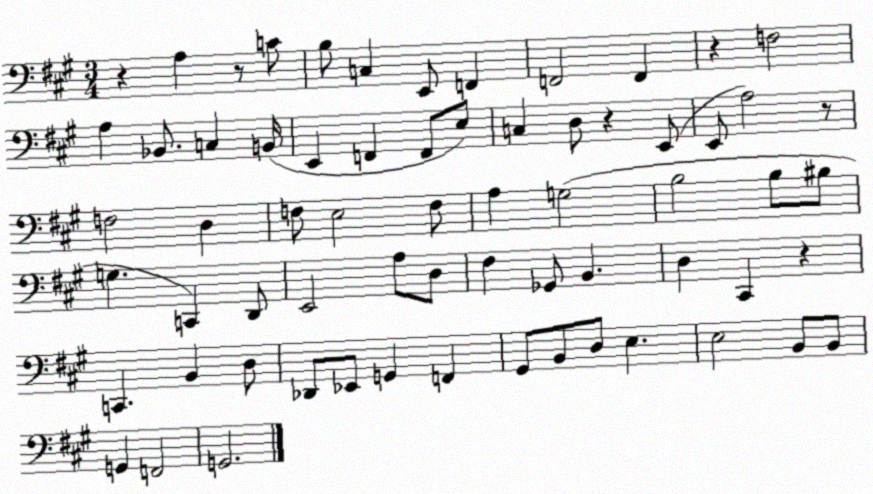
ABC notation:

X:1
T:
M:3/4
L:1/8
K:A clef=bass
z2 A,2 z =C | B, =C,2 E,, =F,,2 | =F,,4 =F,,2 | z2 =F,4 |
A,2 _B,,3/2 =C,2 (=B,,/2 | E,,2 =F,,2 =F,, E,) | =C,2 D, z2 (E,, | E,, A,4) z |
=F,4 D,2 | =F, E,4 =F, | A,2 (=G,4 | B,4 B, ^B, |
=G,3 =C,,2) D,, | E,,4 A, D, | F,2 _G,, B,,3 | D,2 C,,2 z2 |
=C,,3 B,,2 D, | _D,, _E,, =G,,2 =F,,2 | G,, B,, D, E,3 | E,4 B,, B,, |
=G,,2 =F,,4 | =G,,6 |]